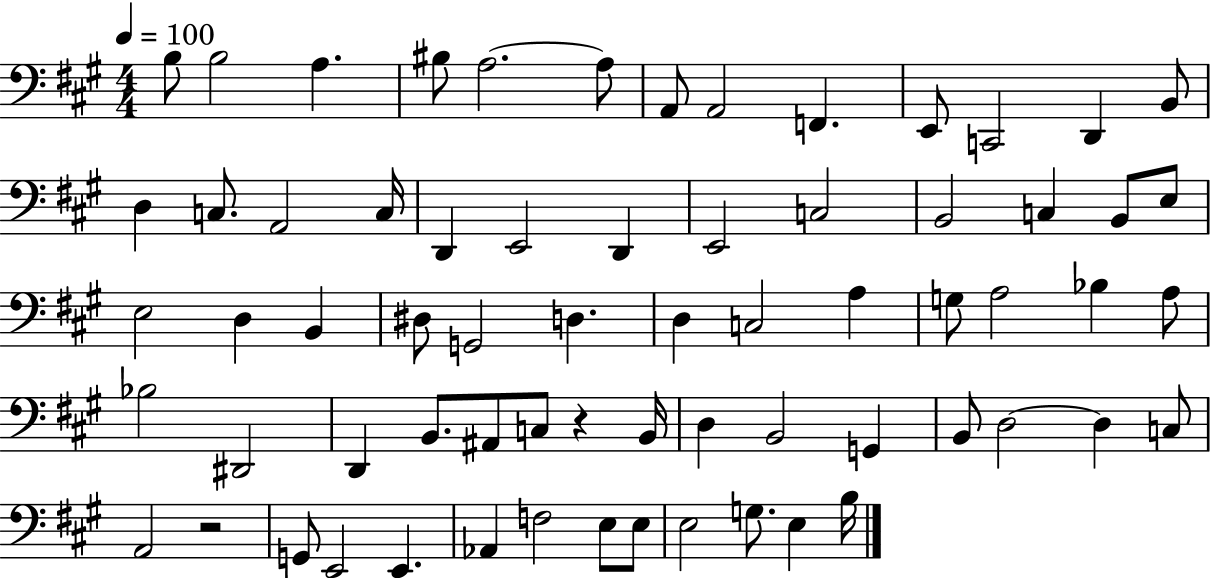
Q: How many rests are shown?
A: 2